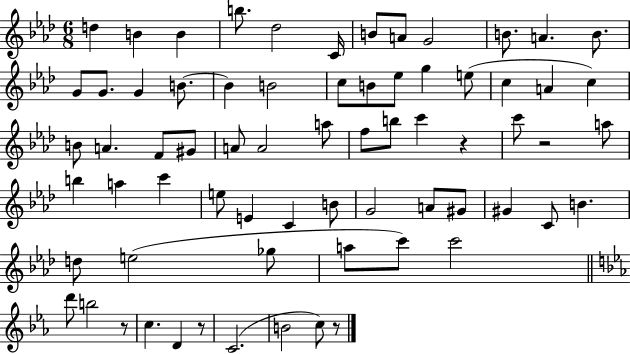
D5/q B4/q B4/q B5/e. Db5/h C4/s B4/e A4/e G4/h B4/e. A4/q. B4/e. G4/e G4/e. G4/q B4/e. B4/q B4/h C5/e B4/e Eb5/e G5/q E5/e C5/q A4/q C5/q B4/e A4/q. F4/e G#4/e A4/e A4/h A5/e F5/e B5/e C6/q R/q C6/e R/h A5/e B5/q A5/q C6/q E5/e E4/q C4/q B4/e G4/h A4/e G#4/e G#4/q C4/e B4/q. D5/e E5/h Gb5/e A5/e C6/e C6/h D6/e B5/h R/e C5/q. D4/q R/e C4/h. B4/h C5/e R/e